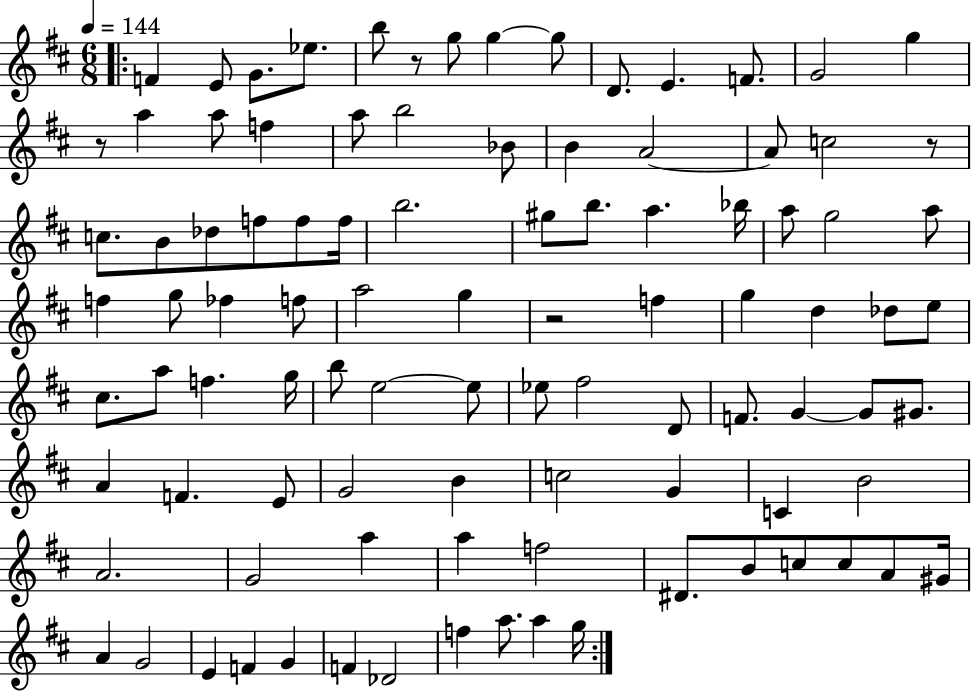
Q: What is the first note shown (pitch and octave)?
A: F4